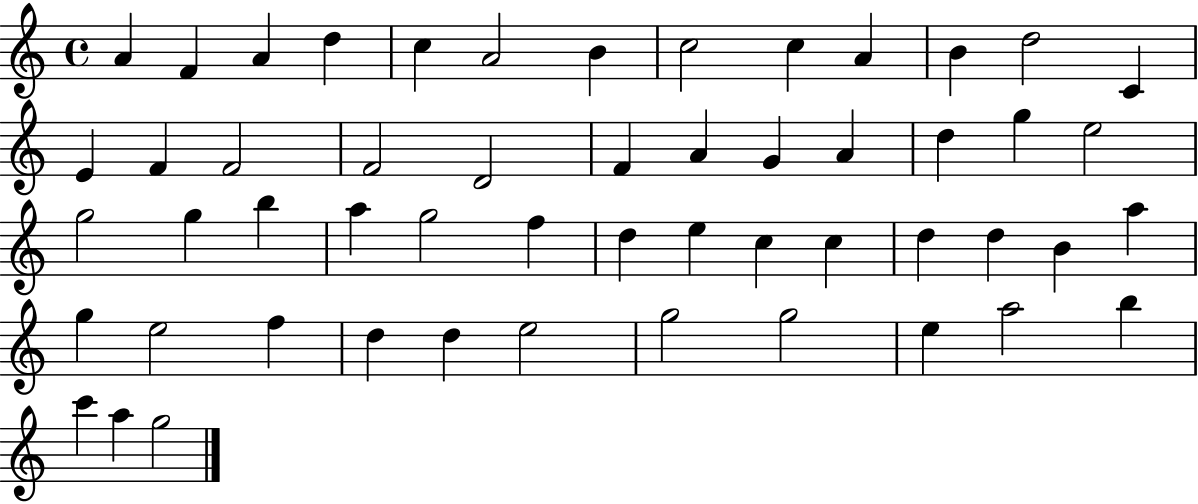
{
  \clef treble
  \time 4/4
  \defaultTimeSignature
  \key c \major
  a'4 f'4 a'4 d''4 | c''4 a'2 b'4 | c''2 c''4 a'4 | b'4 d''2 c'4 | \break e'4 f'4 f'2 | f'2 d'2 | f'4 a'4 g'4 a'4 | d''4 g''4 e''2 | \break g''2 g''4 b''4 | a''4 g''2 f''4 | d''4 e''4 c''4 c''4 | d''4 d''4 b'4 a''4 | \break g''4 e''2 f''4 | d''4 d''4 e''2 | g''2 g''2 | e''4 a''2 b''4 | \break c'''4 a''4 g''2 | \bar "|."
}